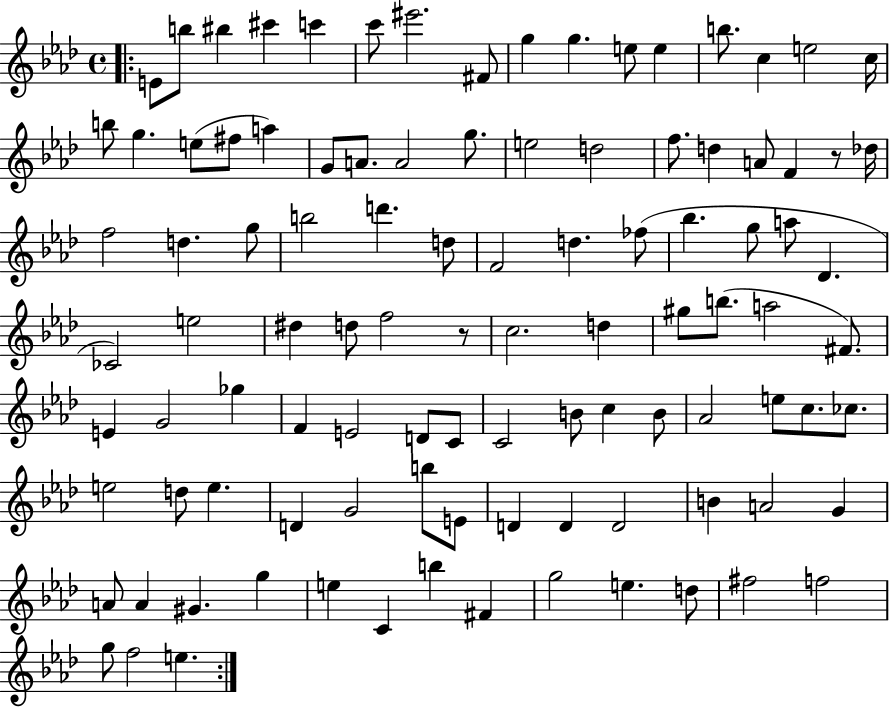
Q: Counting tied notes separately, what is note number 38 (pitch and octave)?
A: D5